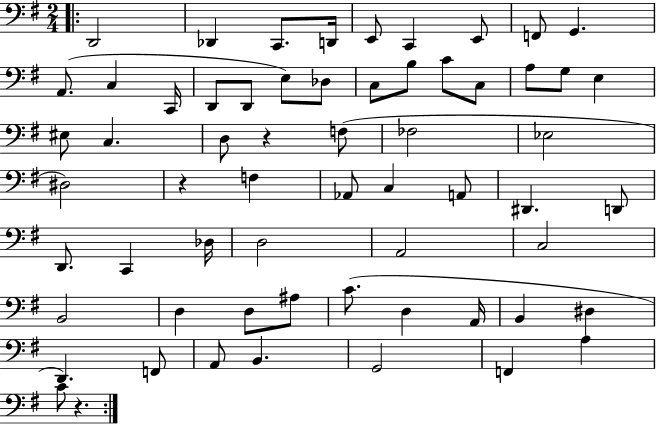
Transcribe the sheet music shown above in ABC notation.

X:1
T:
M:2/4
L:1/8
K:G clef=bass
|: D,,4 | _D,,2 C,,3/2 =D,,/2 | E,, C,,2 E,, | =F,, G,,3 |
(A,,3/2 C,2 C,,/2 | D,, D,, E,) _D, | C, B, C C, | A, G, E,2 |
^E, C,3 | D, z2 (=F, | _F,4 | _E,4 |
^D,4) | z2 =F,2 | _A,, C,2 =A,, | ^D,,3 =D,, |
D,,3/2 C,,2 _D,/2 | D,4 | A,,4 | C,4 |
B,,4 | D,2 D, ^A, | (C3/2 D,2 A,,/2 | B,,2 ^D,2 |
D,,3) =F,, | A,, B,,3 | G,,4 | =F,,2 A,2 |
C z3 :|